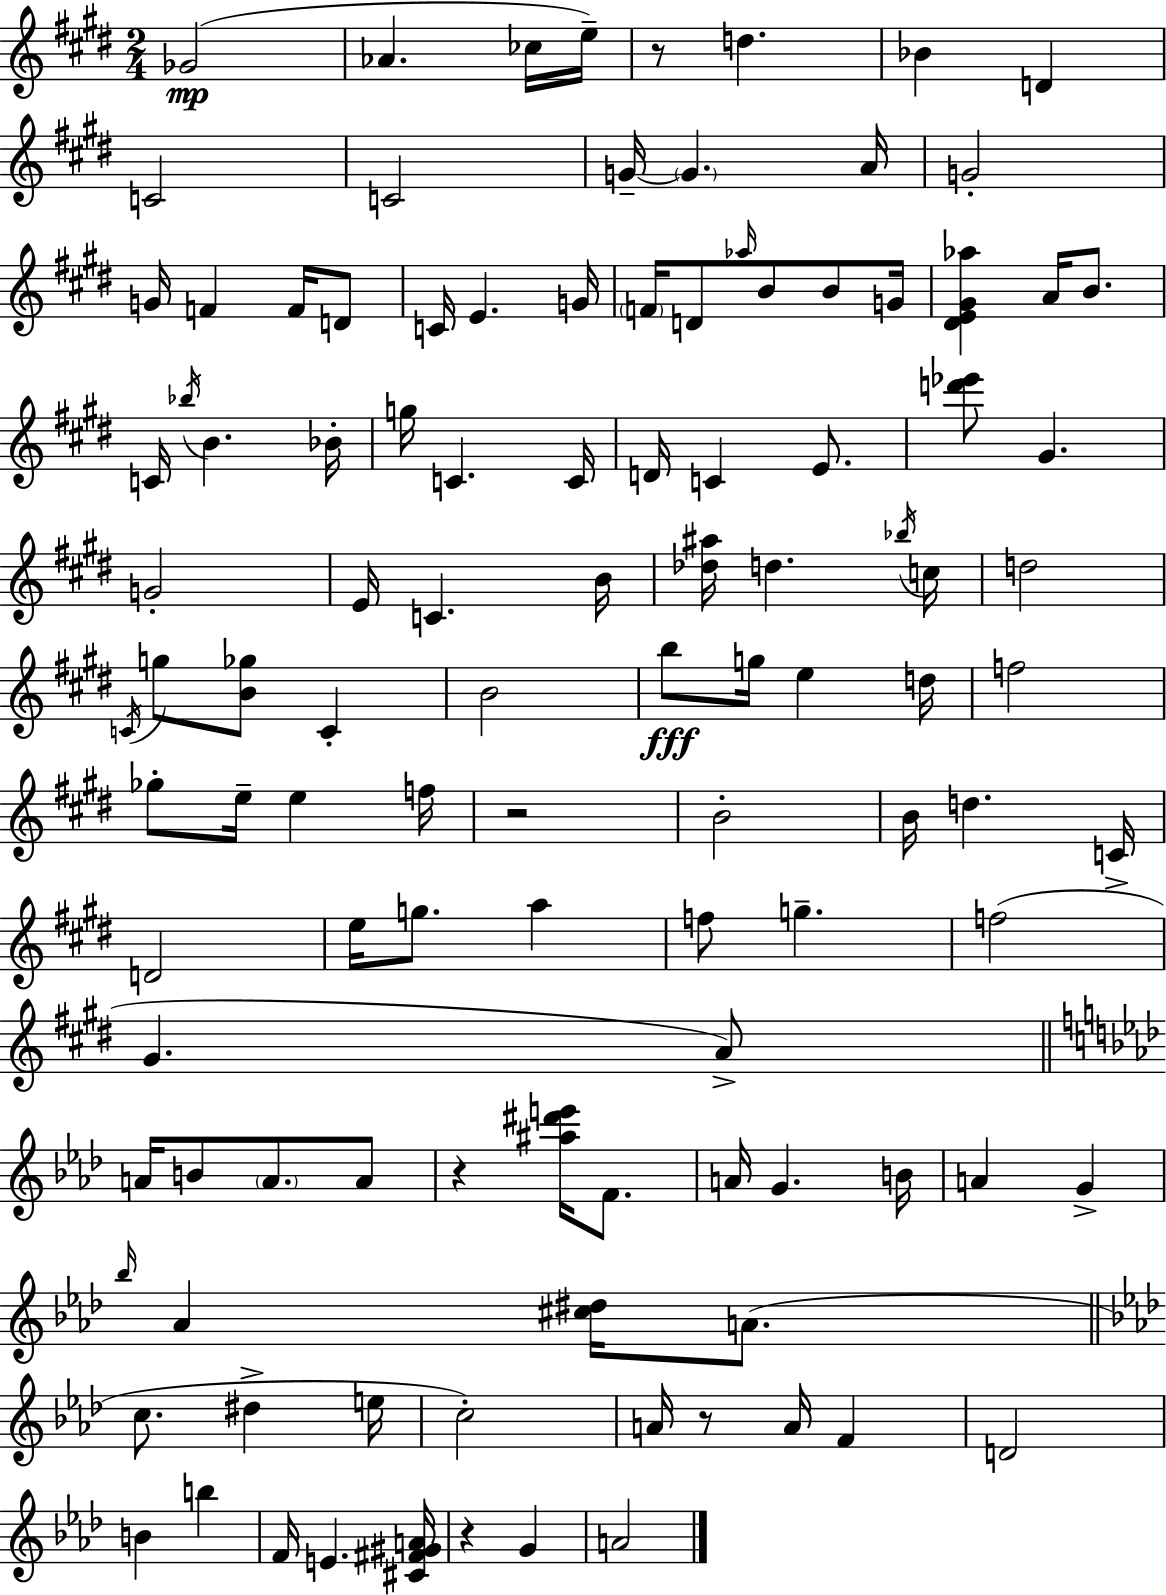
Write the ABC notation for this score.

X:1
T:
M:2/4
L:1/8
K:E
(!mp!_G4 | _A3 _c/2 !tenuto!e/2) | z =d3 | _B2 =D2 |
=C4 | =C4 | !tenuto!=G/2- =G3 A/2 | .=G4 |
=G/2 =F2 =F/2 =D | =C/2 E3 =G/2 | =F/2 =D {_a/2} B B =G/2 | [DEG_a]2 =A/2 B3/2 |
=C/2 {/_b/2} =B3 ._B/2 | =g/2 =C3 =C/2 | =D/2 =C2 E3/2 | [=d'_e'] G3 |
.=G4 | E/2 =C3 B/2 | [_d^a]/2 =d3 {/_b/2} =c/2 | =d4 |
{/=C/2} =g [B_g] .=C2 | B4 | !fff!b =g/2 e2 =d/2 | =f4 |
._g !tenuto!e/2 e2 =f/2 | z4 | .B4 | B/2 =d3 !accent!=C/2 |
=D4 | e/2 =g3/2 a2 | =f !tenuto!=g3 | (=f4 |
G3 !accent!A) ||
K:Fm
=A/2 =B =A3/2 =A | z2 [^a^d'=e']/2 F3/2 | =A/2 G3 =B/2 | =A2 !accent!G2 |
{b/2} A2 [^c^d]/2 (=A3/2 ||
K:Ab
c3/2 !accent!^d2 =e/2 | .c4) | =A/2 z =A/2 F2 | =D4 |
=B2 =b2 | F/2 =E3 [^C^F^G=A]/2 | z2 G2 | =A4 |]